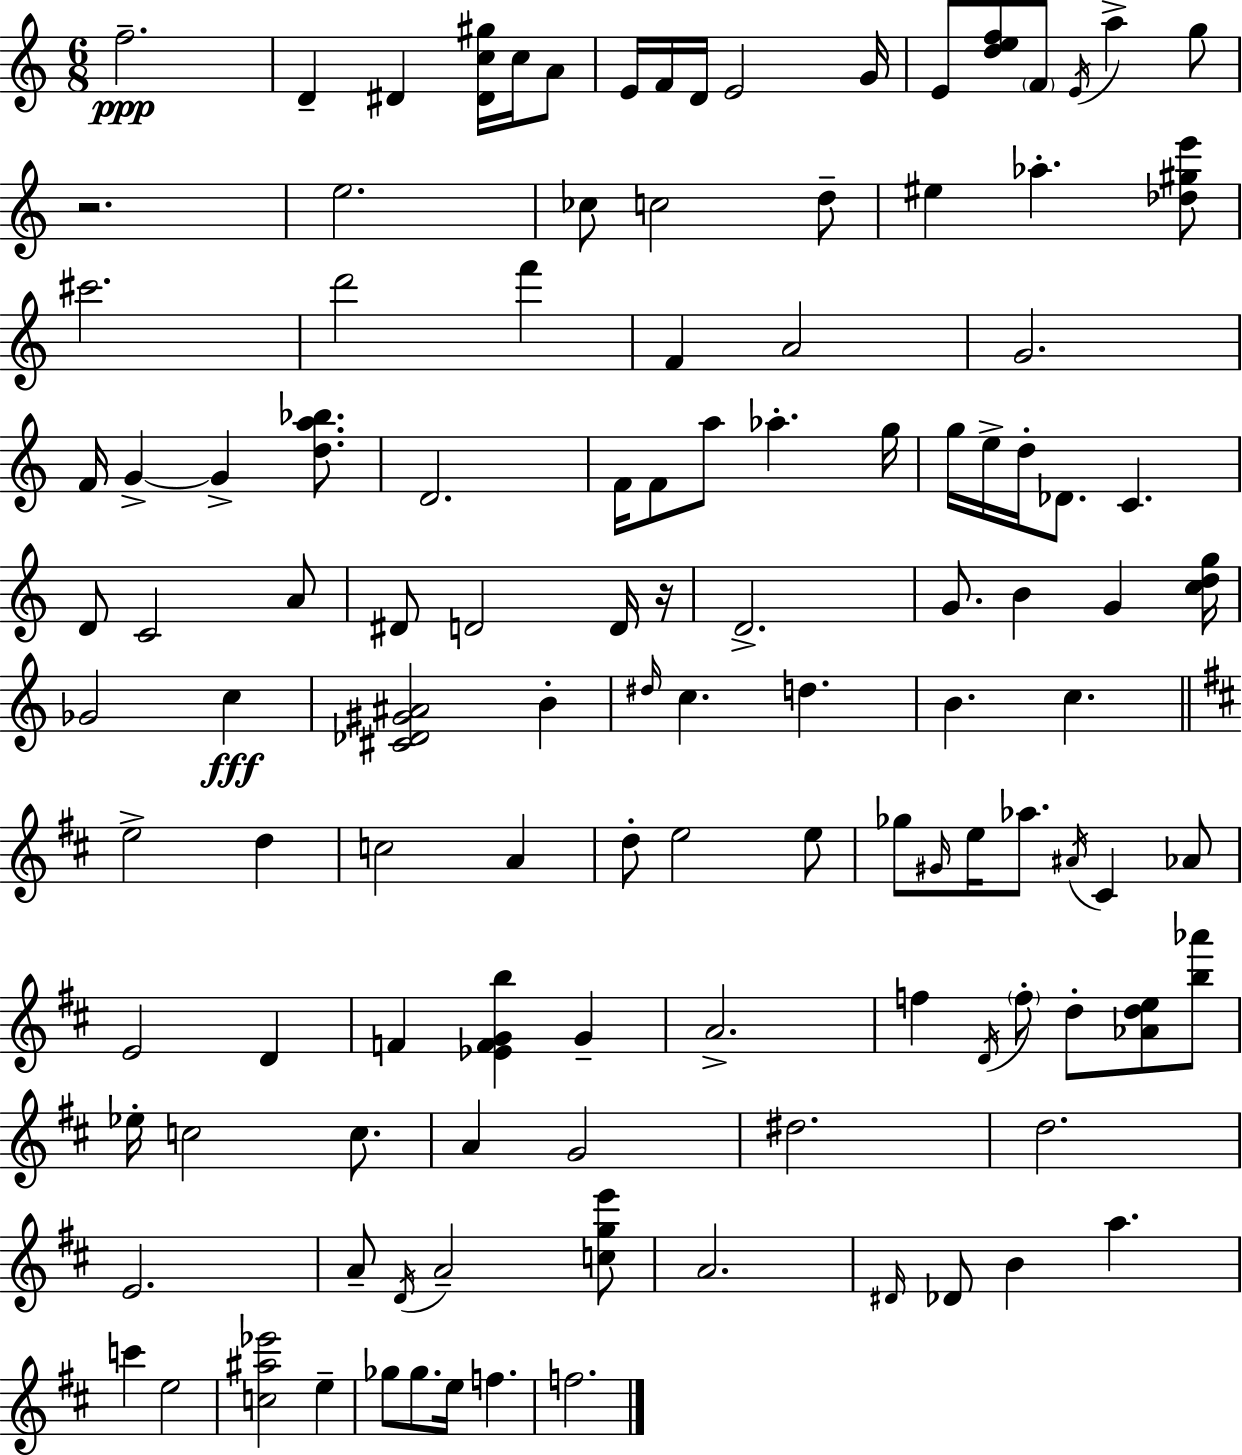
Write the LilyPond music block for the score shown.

{
  \clef treble
  \numericTimeSignature
  \time 6/8
  \key c \major
  f''2.--\ppp | d'4-- dis'4 <dis' c'' gis''>16 c''16 a'8 | e'16 f'16 d'16 e'2 g'16 | e'8 <d'' e'' f''>8 \parenthesize f'8 \acciaccatura { e'16 } a''4-> g''8 | \break r2. | e''2. | ces''8 c''2 d''8-- | eis''4 aes''4.-. <des'' gis'' e'''>8 | \break cis'''2. | d'''2 f'''4 | f'4 a'2 | g'2. | \break f'16 g'4->~ g'4-> <d'' a'' bes''>8. | d'2. | f'16 f'8 a''8 aes''4.-. g''16 | g''16 e''16-> d''16-. des'8. c'4. | \break d'8 c'2 a'8 | dis'8 d'2 d'16 r16 | d'2.-> | g'8. b'4 g'4 <c'' d'' g''>16 | \break ges'2 c''4\fff | <cis' des' gis' ais'>2 b'4-. | \grace { dis''16 } c''4. d''4. | b'4. c''4. | \break \bar "||" \break \key b \minor e''2-> d''4 | c''2 a'4 | d''8-. e''2 e''8 | ges''8 \grace { gis'16 } e''16 aes''8. \acciaccatura { ais'16 } cis'4 aes'8 | \break e'2 d'4 | f'4 <ees' f' g' b''>4 g'4-- | a'2.-> | f''4 \acciaccatura { d'16 } \parenthesize f''8-. d''8-. <aes' d'' e''>8 <b'' aes'''>8 | \break ees''16-. c''2 c''8. | a'4 g'2 | dis''2. | d''2. | \break e'2. | a'8-- \acciaccatura { d'16 } a'2-- <c'' g'' e'''>8 | a'2. | \grace { dis'16 } des'8 b'4 a''4. | \break c'''4 e''2 | <c'' ais'' ees'''>2 e''4-- | ges''8 ges''8. e''16 f''4. | f''2. | \break \bar "|."
}